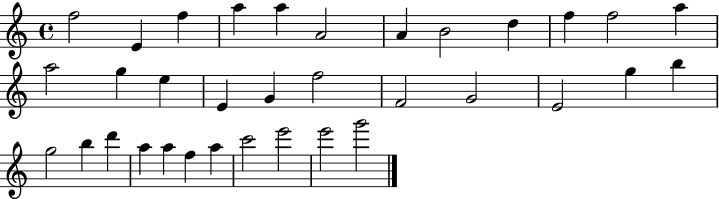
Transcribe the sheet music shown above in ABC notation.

X:1
T:
M:C
L:1/8
K:C
f4 E2 f2 | a2 a2 A4 | A2 B4 d2 | f2 f4 a2 |
a4 g2 e2 | E2 G2 f4 | F4 G4 | E4 g2 b2 |
g4 b2 d'2 | a2 a2 f2 a2 | c'4 e'4 | e'4 g'4 |]